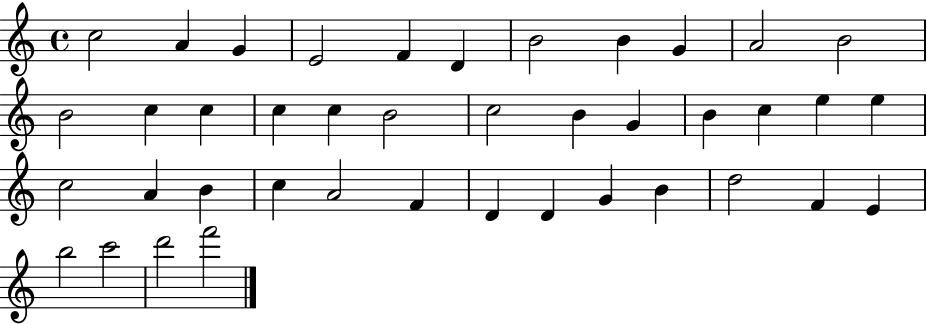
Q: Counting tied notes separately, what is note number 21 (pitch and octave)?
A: B4